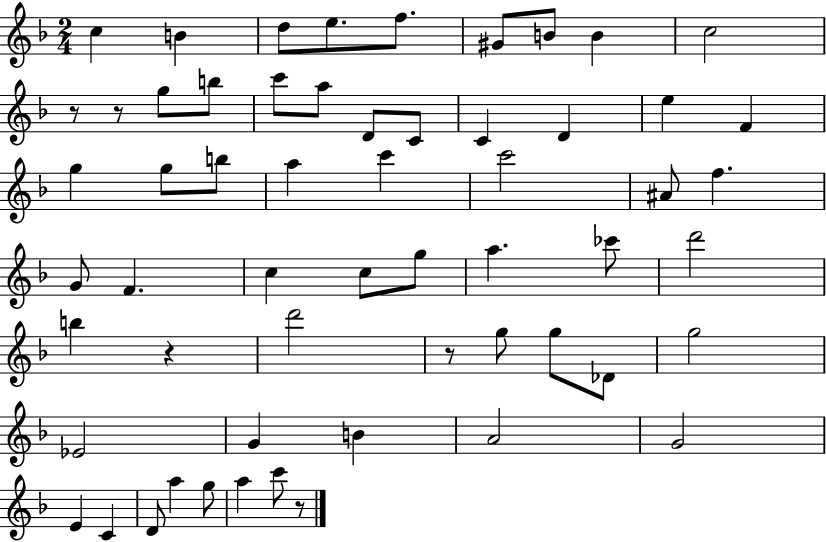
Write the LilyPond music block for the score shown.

{
  \clef treble
  \numericTimeSignature
  \time 2/4
  \key f \major
  c''4 b'4 | d''8 e''8. f''8. | gis'8 b'8 b'4 | c''2 | \break r8 r8 g''8 b''8 | c'''8 a''8 d'8 c'8 | c'4 d'4 | e''4 f'4 | \break g''4 g''8 b''8 | a''4 c'''4 | c'''2 | ais'8 f''4. | \break g'8 f'4. | c''4 c''8 g''8 | a''4. ces'''8 | d'''2 | \break b''4 r4 | d'''2 | r8 g''8 g''8 des'8 | g''2 | \break ees'2 | g'4 b'4 | a'2 | g'2 | \break e'4 c'4 | d'8 a''4 g''8 | a''4 c'''8 r8 | \bar "|."
}